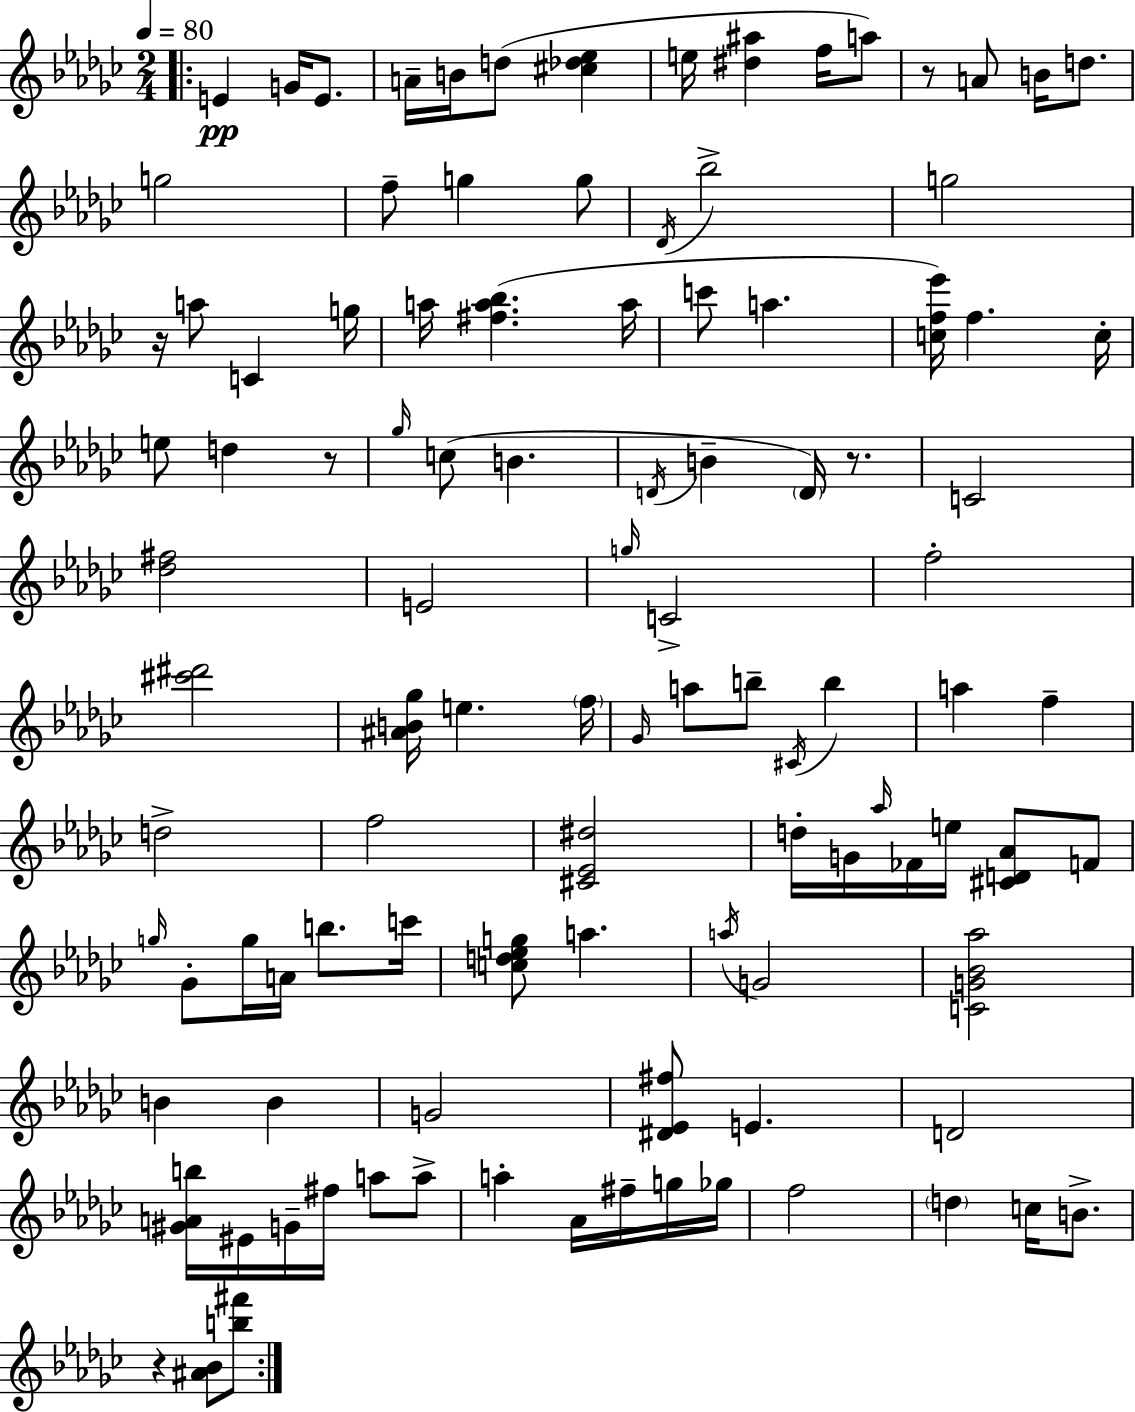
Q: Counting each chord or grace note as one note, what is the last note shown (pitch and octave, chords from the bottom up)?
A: [B5,F#6]